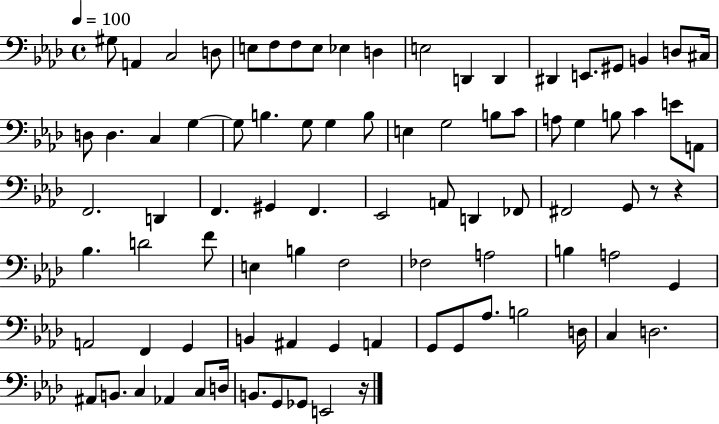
{
  \clef bass
  \time 4/4
  \defaultTimeSignature
  \key aes \major
  \tempo 4 = 100
  gis8 a,4 c2 d8 | e8 f8 f8 e8 ees4 d4 | e2 d,4 d,4 | dis,4 e,8. gis,8 b,4 d8 cis16 | \break d8 d4. c4 g4~ | g8 b4. g8 g4 b8 | e4 g2 b8 c'8 | a8 g4 b8 c'4 e'8 a,8 | \break f,2. d,4 | f,4. gis,4 f,4. | ees,2 a,8 d,4 fes,8 | fis,2 g,8 r8 r4 | \break bes4. d'2 f'8 | e4 b4 f2 | fes2 a2 | b4 a2 g,4 | \break a,2 f,4 g,4 | b,4 ais,4 g,4 a,4 | g,8 g,8 aes8. b2 d16 | c4 d2. | \break ais,8 b,8. c4 aes,4 c8 d16 | b,8. g,8 ges,8 e,2 r16 | \bar "|."
}